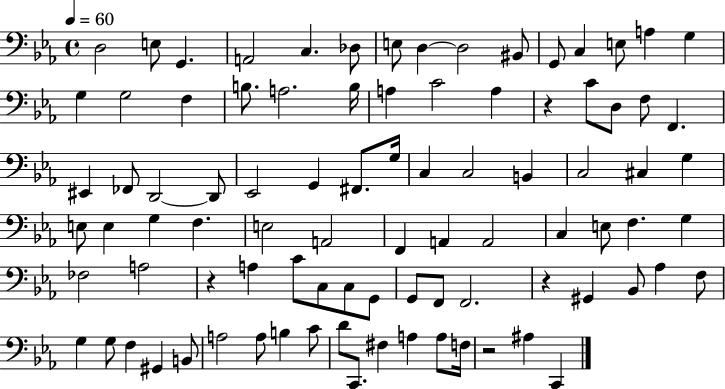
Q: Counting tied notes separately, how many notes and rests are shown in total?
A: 90